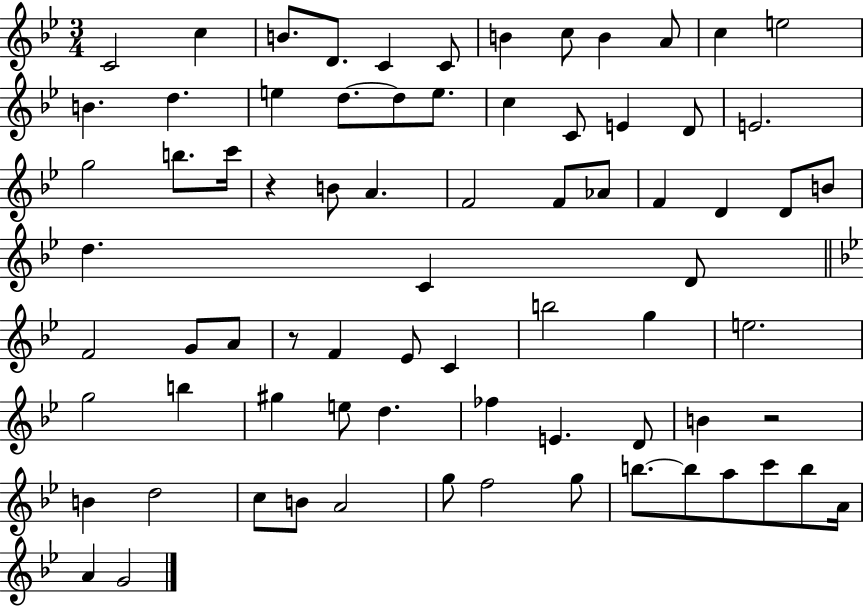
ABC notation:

X:1
T:
M:3/4
L:1/8
K:Bb
C4 c2 | =B3/2 D3/2 C2 C | =B2 c =B2 A | c2 =e4 |
=B3 d3 | =e2 d3/2- d =e3/2 | c2 C =E2 D | =E6 |
g4 =b3/2 c'/2 | z2 =B A3 | F4 F _A | F2 D2 D =B |
d3 C2 D ||
K:Gm
F4 G A | z F2 E C2 | =b4 g2 | =e6 |
g4 =b2 | ^g2 =e d3 | _f2 =E3 D | =B2 z4 |
=B2 d4 | c =B A4 | g f4 g | =b3/2- =b a c' =b A/2 |
A2 G4 |]